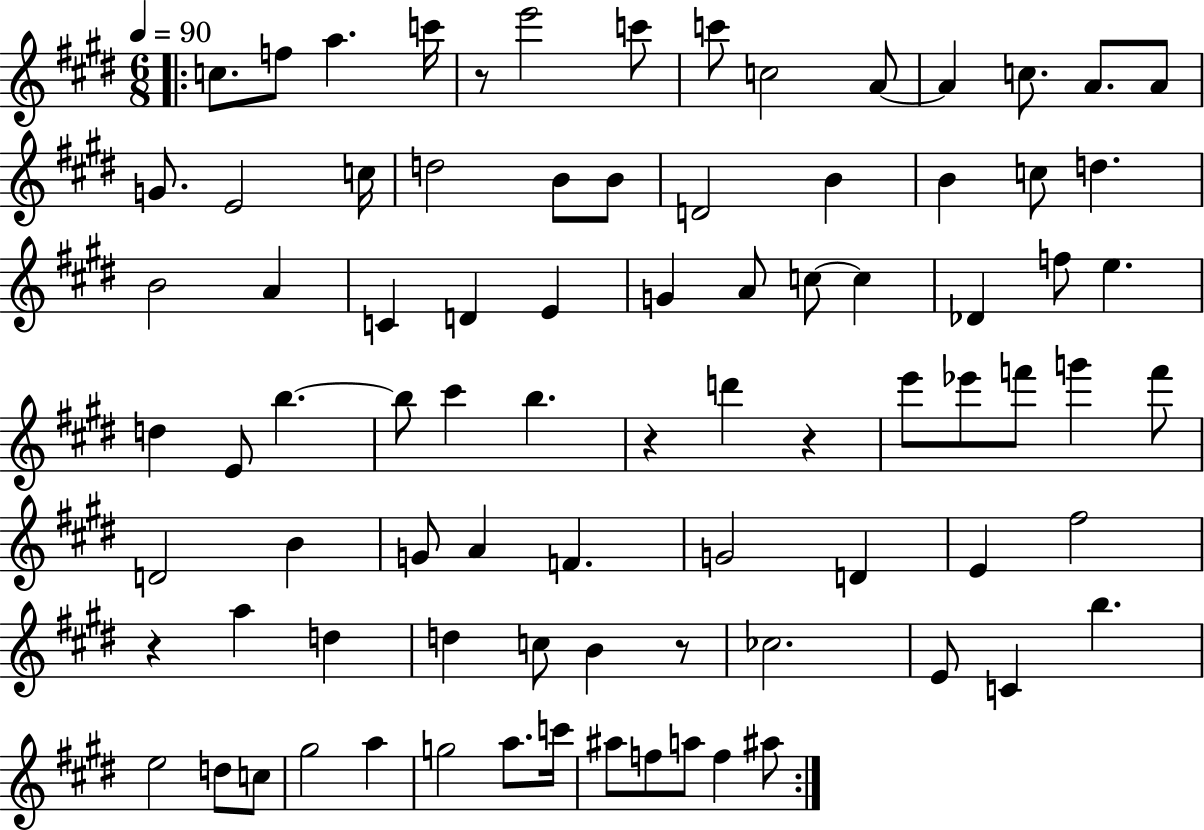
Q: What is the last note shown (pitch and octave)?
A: A#5